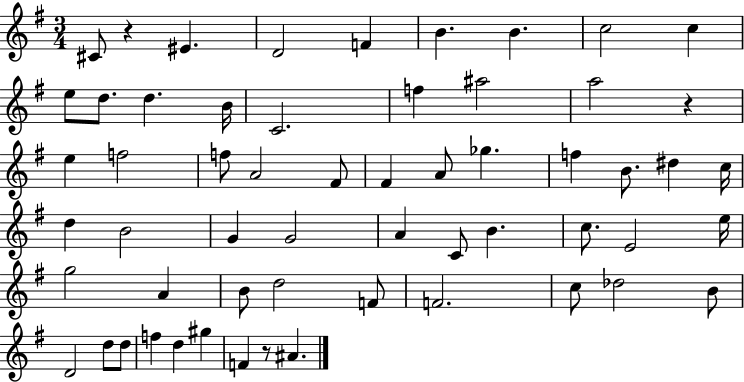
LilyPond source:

{
  \clef treble
  \numericTimeSignature
  \time 3/4
  \key g \major
  cis'8 r4 eis'4. | d'2 f'4 | b'4. b'4. | c''2 c''4 | \break e''8 d''8. d''4. b'16 | c'2. | f''4 ais''2 | a''2 r4 | \break e''4 f''2 | f''8 a'2 fis'8 | fis'4 a'8 ges''4. | f''4 b'8. dis''4 c''16 | \break d''4 b'2 | g'4 g'2 | a'4 c'8 b'4. | c''8. e'2 e''16 | \break g''2 a'4 | b'8 d''2 f'8 | f'2. | c''8 des''2 b'8 | \break d'2 d''8 d''8 | f''4 d''4 gis''4 | f'4 r8 ais'4. | \bar "|."
}